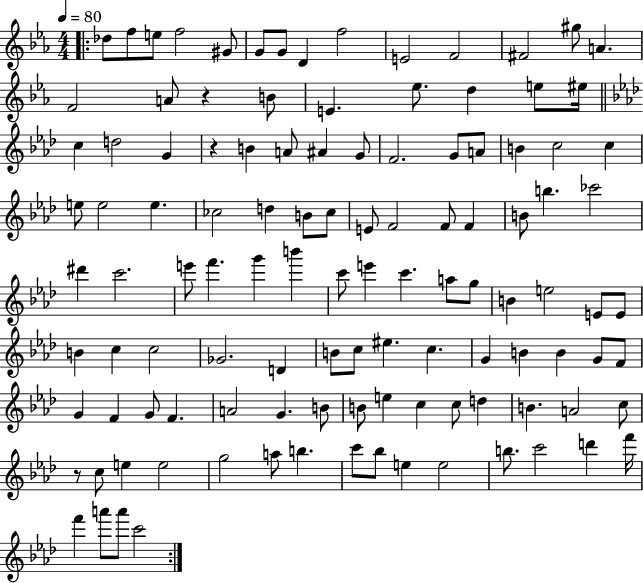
X:1
T:
M:4/4
L:1/8
Q:1/4=80
K:Eb
|: _d f =e f4 ^G | G G D2 f4 | =E4 F4 | ^F4 ^g =A3 |
F4 =A z2 =B | =E3 _e3/2 d2 =e ^e/2 ||
K:Ab
c2 =d4 G2 | z2 =B2 =A ^A2 G | F6 G =A | =B2 c4 c2 |
=e =e4 =e3 | _c4 =d2 =B _c | =E F4 F F2 | =B =b3 _c'4 |
^d'2 c'6 | =e' f'3 g'2 =b'2 | c' =e'2 c'3 =a g | =B2 =e4 =E =E |
=B2 c2 c4 | _G6 =D2 | =B c ^e3 c3 | G2 =B2 =B2 G F |
G2 F2 G F3 | =A4 G3 =B | =B =e2 c2 c =d2 | =B3 =A4 c |
z c =e2 =e4 | g4 =a =b3 | c' b =e2 =e4 | =b3/2 c'4 =d'2 f'/2 |
f'2 =a' =a' c'4 :|